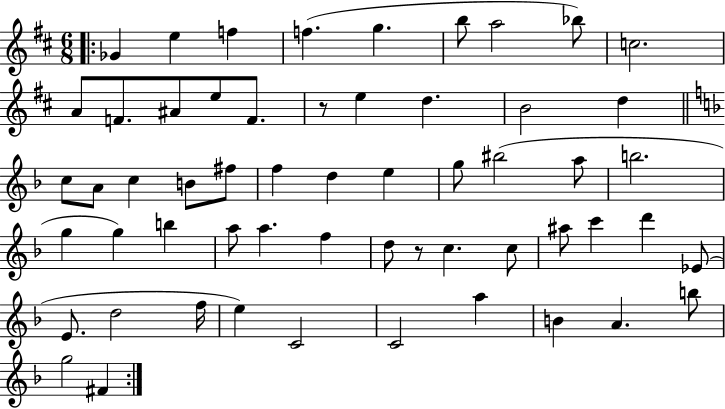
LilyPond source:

{
  \clef treble
  \numericTimeSignature
  \time 6/8
  \key d \major
  \repeat volta 2 { \bar ".|:" ges'4 e''4 f''4 | f''4.( g''4. | b''8 a''2 bes''8) | c''2. | \break a'8 f'8. ais'8 e''8 f'8. | r8 e''4 d''4. | b'2 d''4 | \bar "||" \break \key f \major c''8 a'8 c''4 b'8 fis''8 | f''4 d''4 e''4 | g''8 bis''2( a''8 | b''2. | \break g''4 g''4) b''4 | a''8 a''4. f''4 | d''8 r8 c''4. c''8 | ais''8 c'''4 d'''4 ees'8( | \break e'8. d''2 f''16 | e''4) c'2 | c'2 a''4 | b'4 a'4. b''8 | \break g''2 fis'4 | }
}